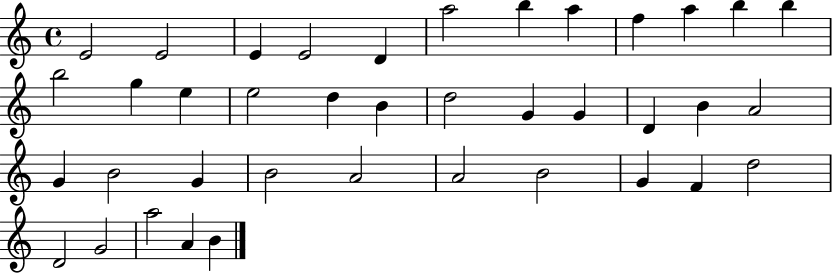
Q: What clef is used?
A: treble